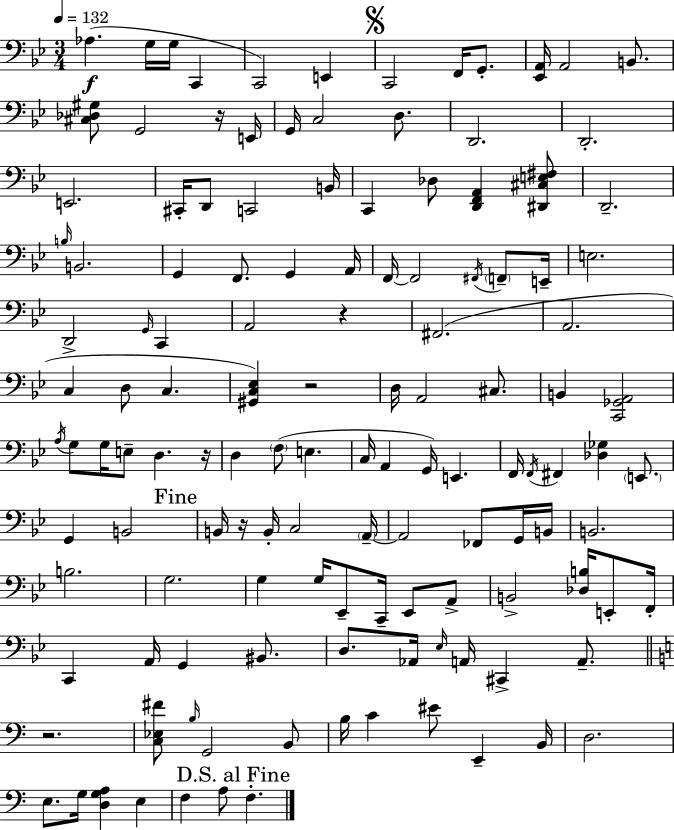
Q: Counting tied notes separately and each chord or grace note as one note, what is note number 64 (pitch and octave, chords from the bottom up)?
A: F3